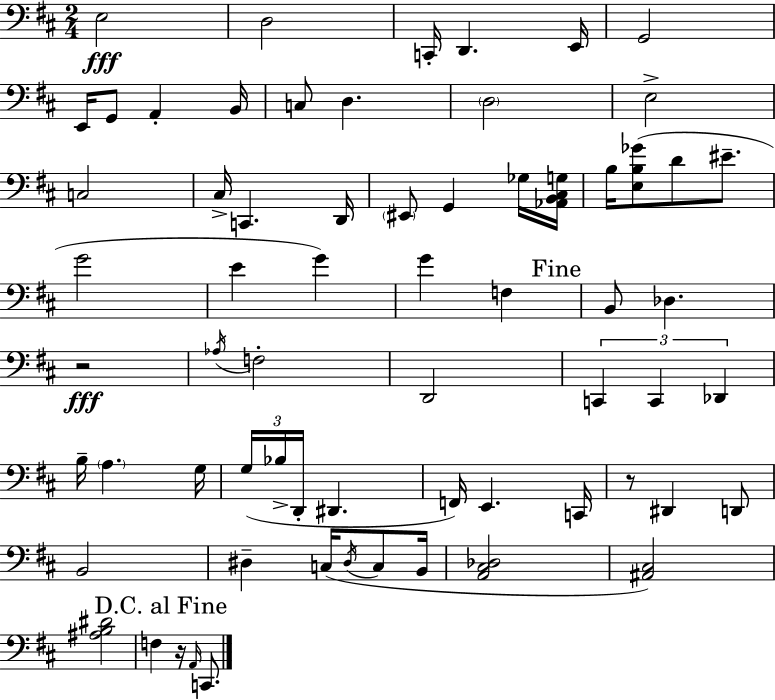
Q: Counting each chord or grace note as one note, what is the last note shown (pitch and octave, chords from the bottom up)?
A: C2